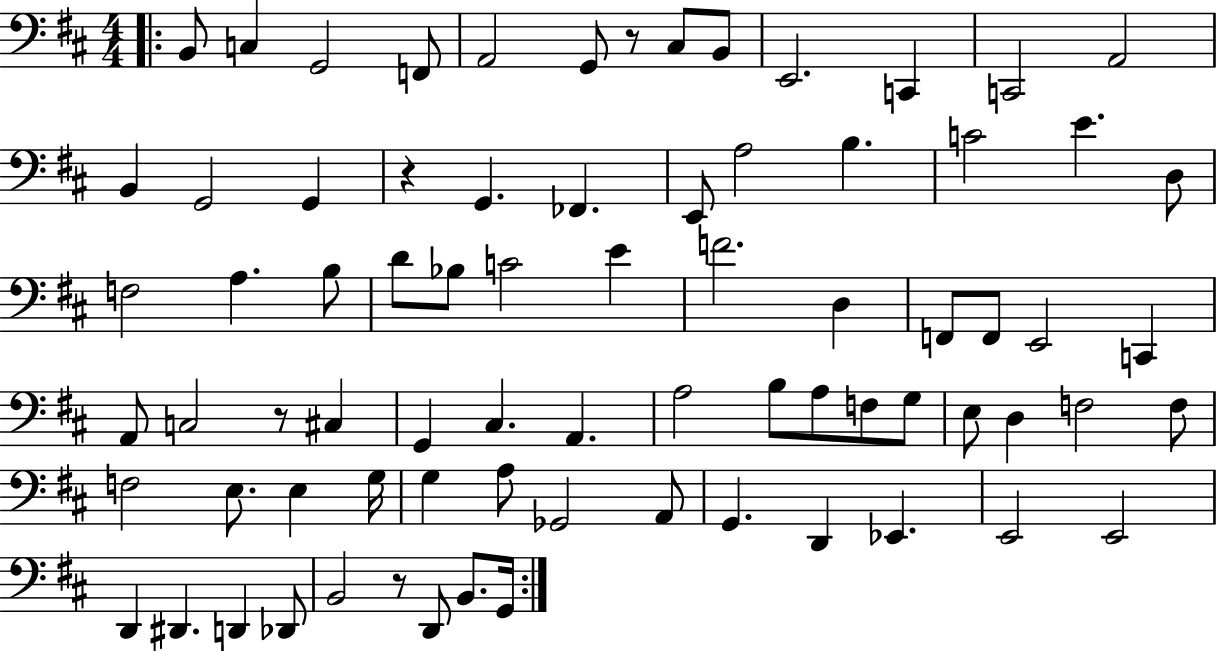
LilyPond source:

{
  \clef bass
  \numericTimeSignature
  \time 4/4
  \key d \major
  \repeat volta 2 { \bar ".|:" b,8 c4 g,2 f,8 | a,2 g,8 r8 cis8 b,8 | e,2. c,4 | c,2 a,2 | \break b,4 g,2 g,4 | r4 g,4. fes,4. | e,8 a2 b4. | c'2 e'4. d8 | \break f2 a4. b8 | d'8 bes8 c'2 e'4 | f'2. d4 | f,8 f,8 e,2 c,4 | \break a,8 c2 r8 cis4 | g,4 cis4. a,4. | a2 b8 a8 f8 g8 | e8 d4 f2 f8 | \break f2 e8. e4 g16 | g4 a8 ges,2 a,8 | g,4. d,4 ees,4. | e,2 e,2 | \break d,4 dis,4. d,4 des,8 | b,2 r8 d,8 b,8. g,16 | }
}